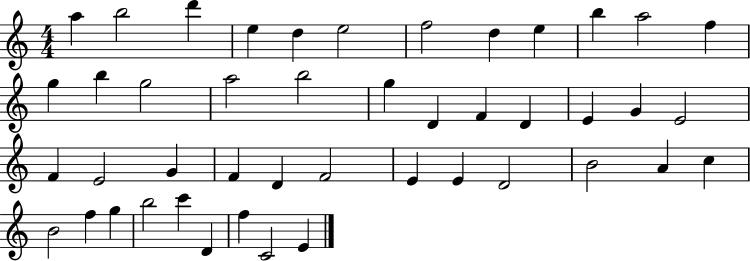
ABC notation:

X:1
T:
M:4/4
L:1/8
K:C
a2 b4 d'2 | e2 d2 e4 | f4 d2 e2 | b2 a4 f2 |
g2 b2 g4 | a4 b4 | g2 D2 F2 D2 | E2 G2 E4 |
F2 E4 G2 | F2 D2 F4 | E2 E2 D4 | B4 A2 c2 |
B4 f2 g2 | b4 c'2 D2 | f2 C4 E2 |]